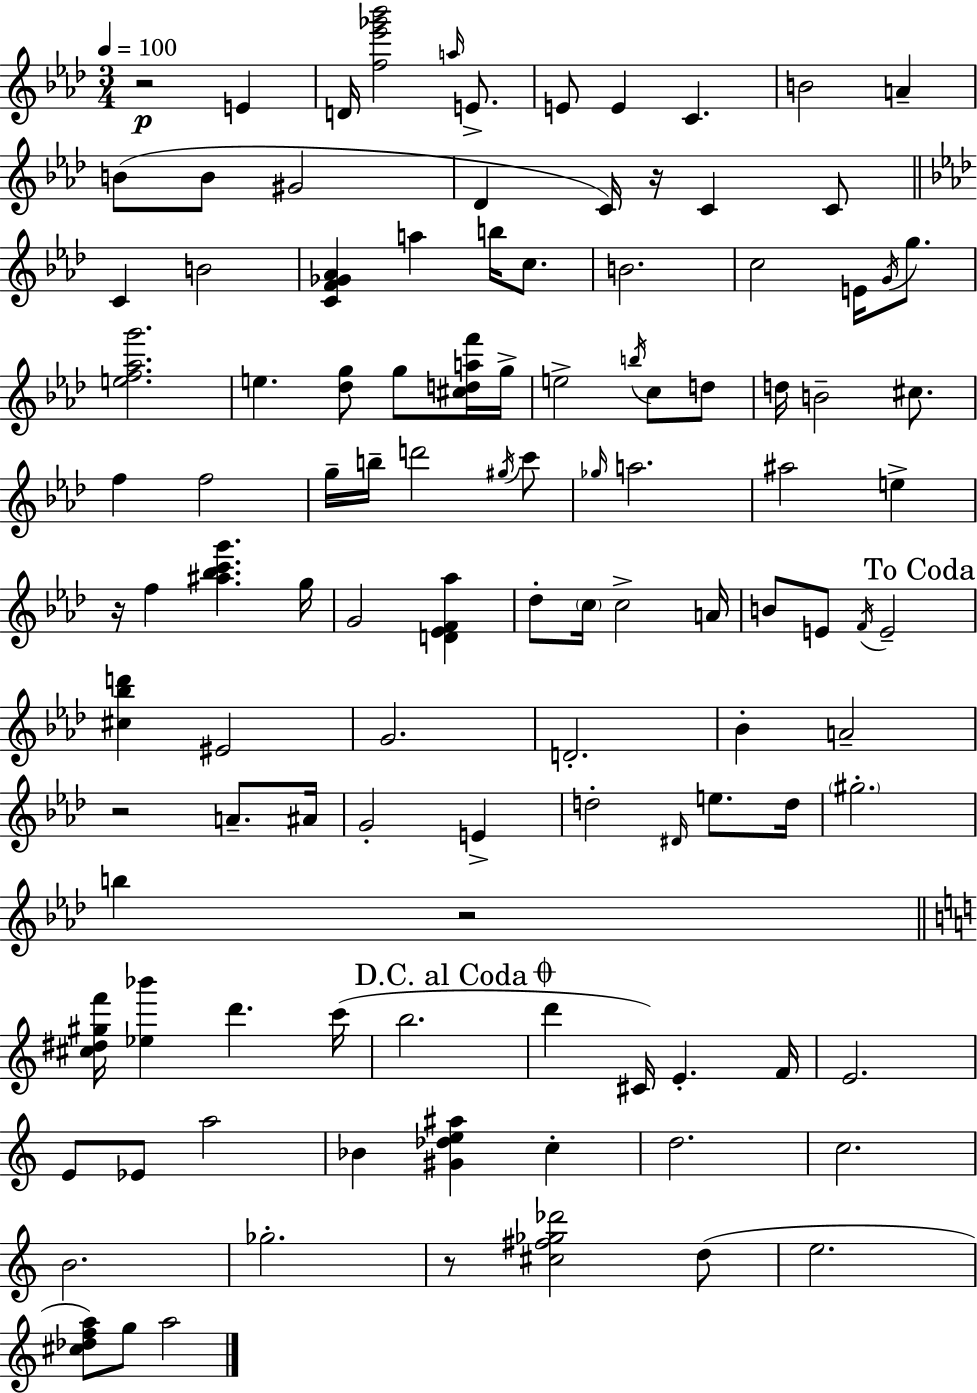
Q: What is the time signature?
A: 3/4